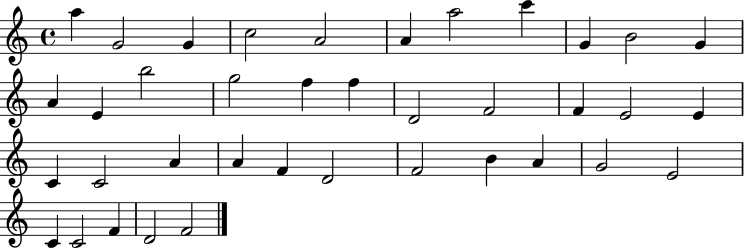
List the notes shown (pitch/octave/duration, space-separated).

A5/q G4/h G4/q C5/h A4/h A4/q A5/h C6/q G4/q B4/h G4/q A4/q E4/q B5/h G5/h F5/q F5/q D4/h F4/h F4/q E4/h E4/q C4/q C4/h A4/q A4/q F4/q D4/h F4/h B4/q A4/q G4/h E4/h C4/q C4/h F4/q D4/h F4/h